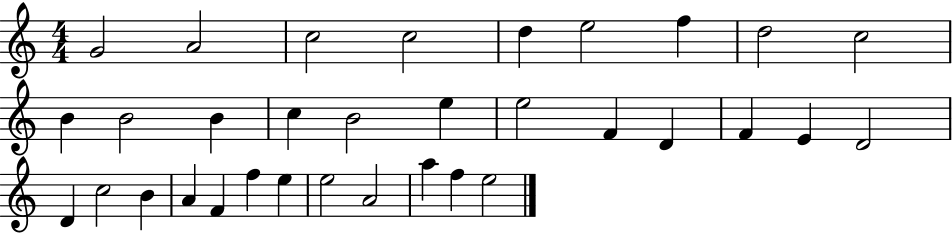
G4/h A4/h C5/h C5/h D5/q E5/h F5/q D5/h C5/h B4/q B4/h B4/q C5/q B4/h E5/q E5/h F4/q D4/q F4/q E4/q D4/h D4/q C5/h B4/q A4/q F4/q F5/q E5/q E5/h A4/h A5/q F5/q E5/h